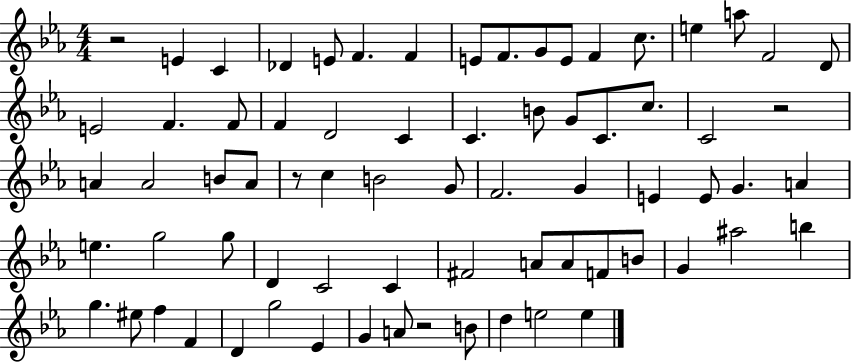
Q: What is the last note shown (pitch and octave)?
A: E5